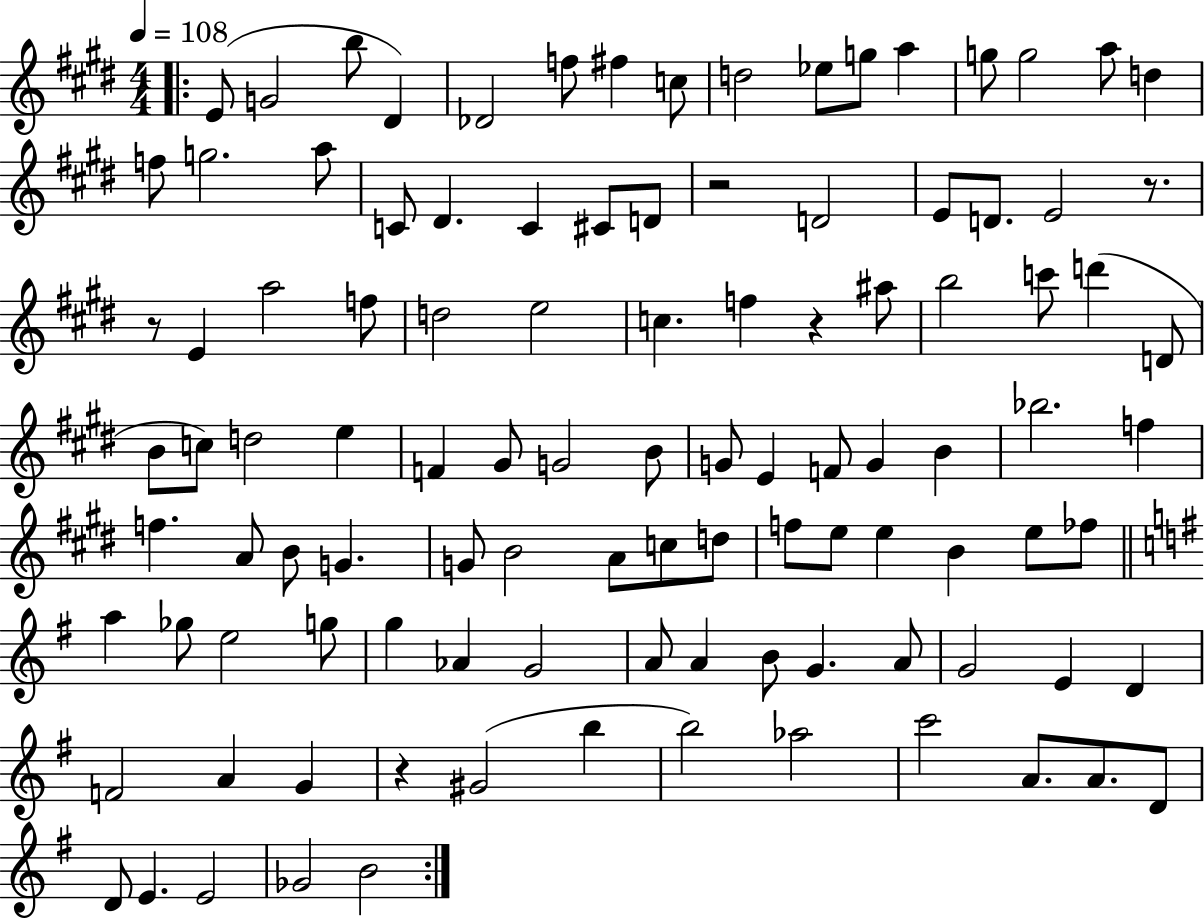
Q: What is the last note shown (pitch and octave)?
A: B4